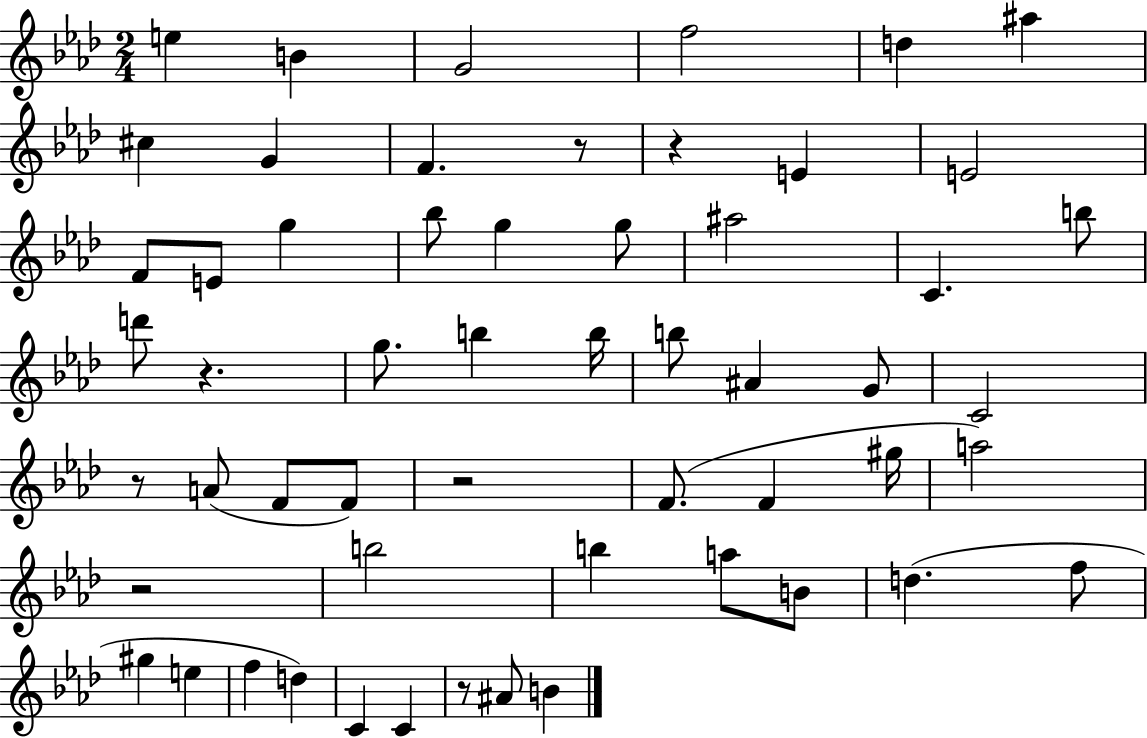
{
  \clef treble
  \numericTimeSignature
  \time 2/4
  \key aes \major
  e''4 b'4 | g'2 | f''2 | d''4 ais''4 | \break cis''4 g'4 | f'4. r8 | r4 e'4 | e'2 | \break f'8 e'8 g''4 | bes''8 g''4 g''8 | ais''2 | c'4. b''8 | \break d'''8 r4. | g''8. b''4 b''16 | b''8 ais'4 g'8 | c'2 | \break r8 a'8( f'8 f'8) | r2 | f'8.( f'4 gis''16 | a''2) | \break r2 | b''2 | b''4 a''8 b'8 | d''4.( f''8 | \break gis''4 e''4 | f''4 d''4) | c'4 c'4 | r8 ais'8 b'4 | \break \bar "|."
}